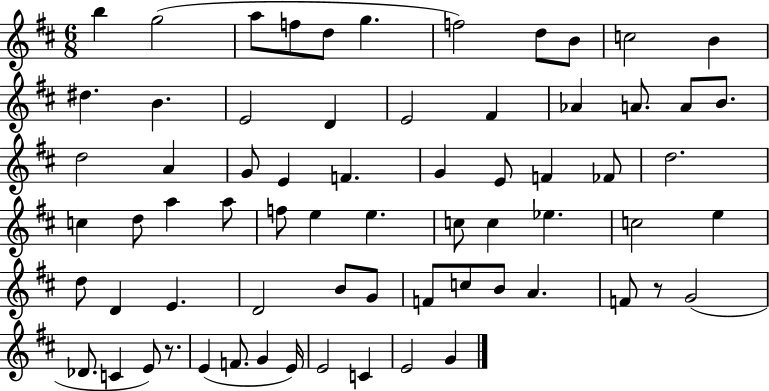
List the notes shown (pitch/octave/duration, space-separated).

B5/q G5/h A5/e F5/e D5/e G5/q. F5/h D5/e B4/e C5/h B4/q D#5/q. B4/q. E4/h D4/q E4/h F#4/q Ab4/q A4/e. A4/e B4/e. D5/h A4/q G4/e E4/q F4/q. G4/q E4/e F4/q Fb4/e D5/h. C5/q D5/e A5/q A5/e F5/e E5/q E5/q. C5/e C5/q Eb5/q. C5/h E5/q D5/e D4/q E4/q. D4/h B4/e G4/e F4/e C5/e B4/e A4/q. F4/e R/e G4/h Db4/e. C4/q E4/e R/e. E4/q F4/e. G4/q E4/s E4/h C4/q E4/h G4/q